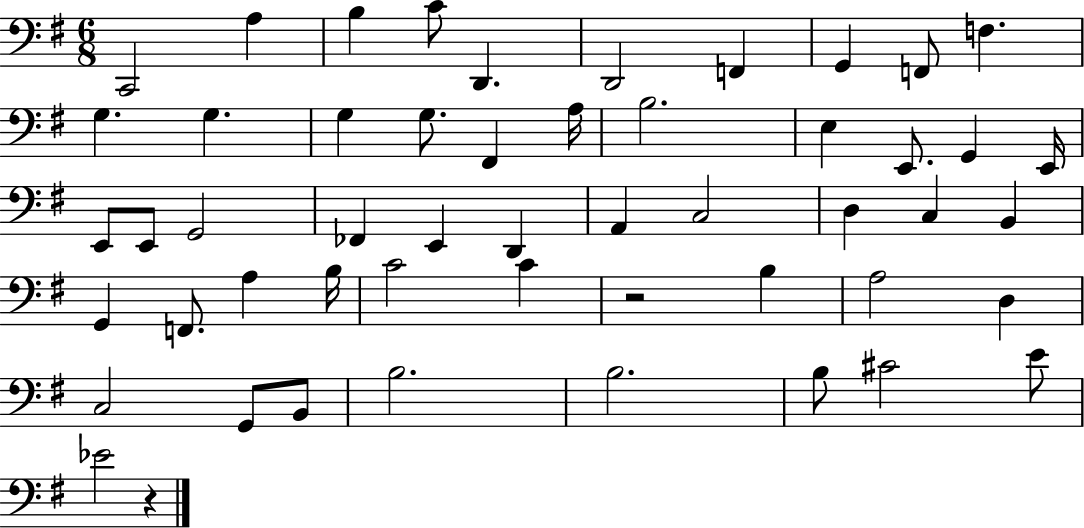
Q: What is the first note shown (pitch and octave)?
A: C2